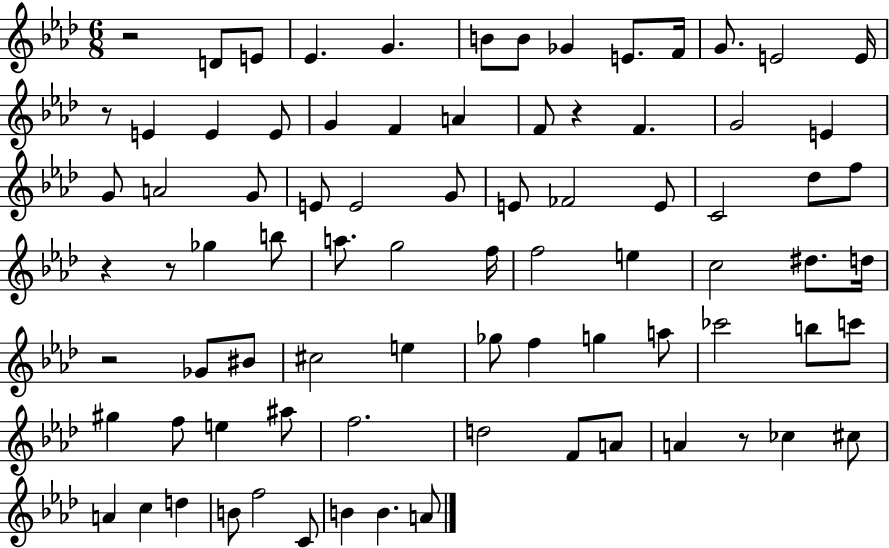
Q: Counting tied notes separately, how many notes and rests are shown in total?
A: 82